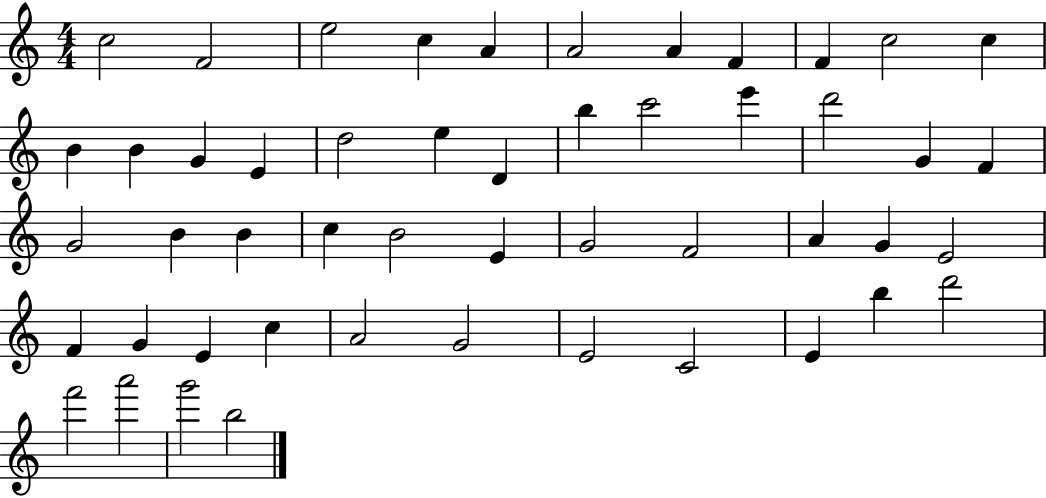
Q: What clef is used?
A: treble